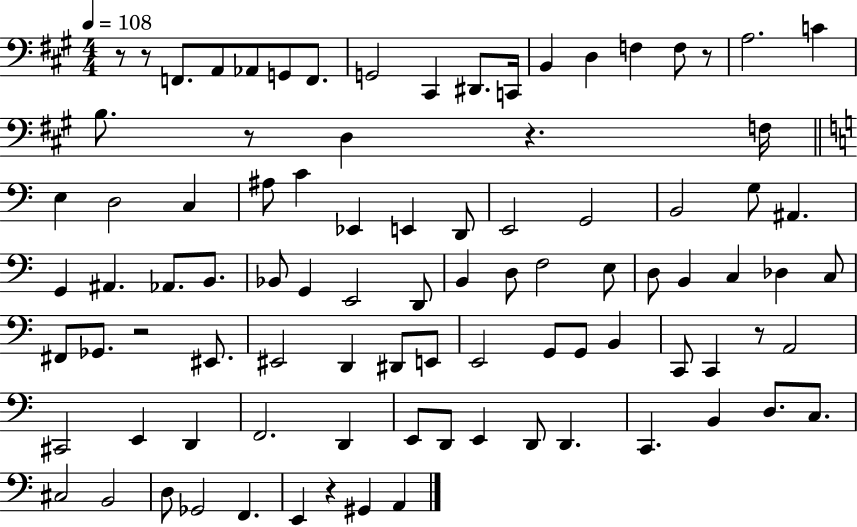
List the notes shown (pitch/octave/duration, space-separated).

R/e R/e F2/e. A2/e Ab2/e G2/e F2/e. G2/h C#2/q D#2/e. C2/s B2/q D3/q F3/q F3/e R/e A3/h. C4/q B3/e. R/e D3/q R/q. F3/s E3/q D3/h C3/q A#3/e C4/q Eb2/q E2/q D2/e E2/h G2/h B2/h G3/e A#2/q. G2/q A#2/q. Ab2/e. B2/e. Bb2/e G2/q E2/h D2/e B2/q D3/e F3/h E3/e D3/e B2/q C3/q Db3/q C3/e F#2/e Gb2/e. R/h E#2/e. E#2/h D2/q D#2/e E2/e E2/h G2/e G2/e B2/q C2/e C2/q R/e A2/h C#2/h E2/q D2/q F2/h. D2/q E2/e D2/e E2/q D2/e D2/q. C2/q. B2/q D3/e. C3/e. C#3/h B2/h D3/e Gb2/h F2/q. E2/q R/q G#2/q A2/q